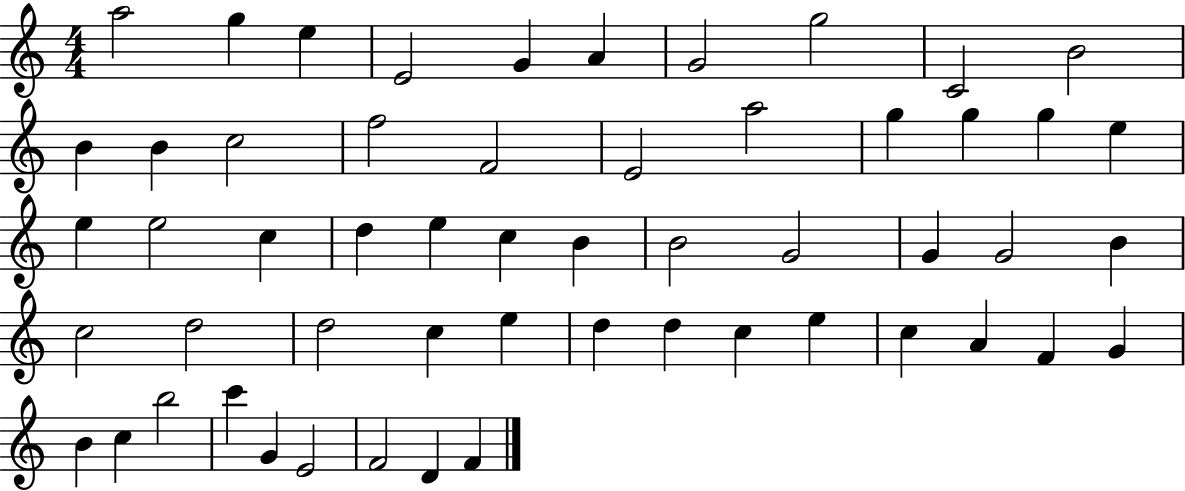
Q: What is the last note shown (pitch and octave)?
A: F4